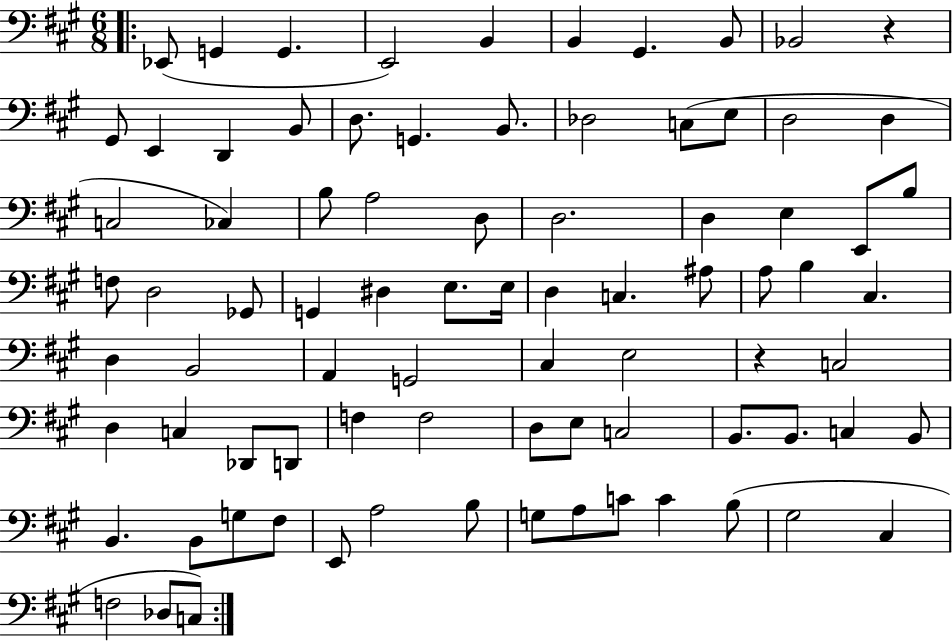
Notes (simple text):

Eb2/e G2/q G2/q. E2/h B2/q B2/q G#2/q. B2/e Bb2/h R/q G#2/e E2/q D2/q B2/e D3/e. G2/q. B2/e. Db3/h C3/e E3/e D3/h D3/q C3/h Cb3/q B3/e A3/h D3/e D3/h. D3/q E3/q E2/e B3/e F3/e D3/h Gb2/e G2/q D#3/q E3/e. E3/s D3/q C3/q. A#3/e A3/e B3/q C#3/q. D3/q B2/h A2/q G2/h C#3/q E3/h R/q C3/h D3/q C3/q Db2/e D2/e F3/q F3/h D3/e E3/e C3/h B2/e. B2/e. C3/q B2/e B2/q. B2/e G3/e F#3/e E2/e A3/h B3/e G3/e A3/e C4/e C4/q B3/e G#3/h C#3/q F3/h Db3/e C3/e